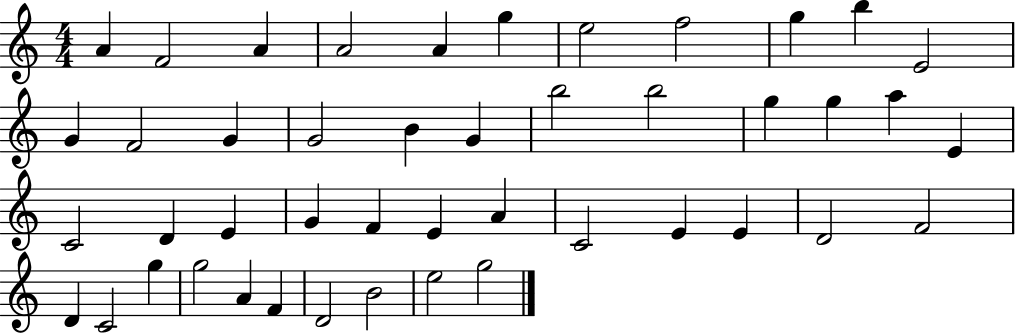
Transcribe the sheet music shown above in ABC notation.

X:1
T:
M:4/4
L:1/8
K:C
A2 F4 A2 | A4 A2 g2 | e4 f4 | g2 b2 E4 |
G2 F4 G2 | G4 B2 G2 | b4 b4 | g2 g2 a2 E2 |
C4 D2 E2 | G2 F2 E2 A2 | C4 E2 E2 | D4 F4 |
D2 C4 g2 | g4 A2 F2 | D4 B4 | e4 g4 |]